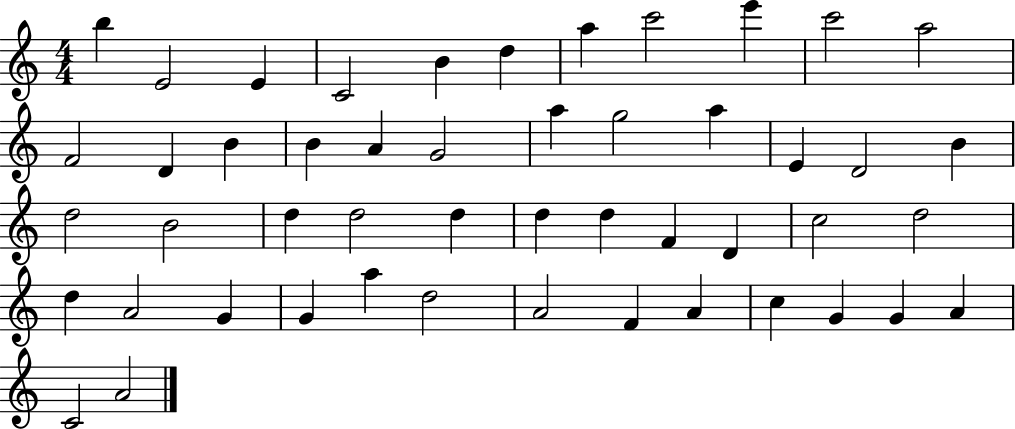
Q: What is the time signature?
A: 4/4